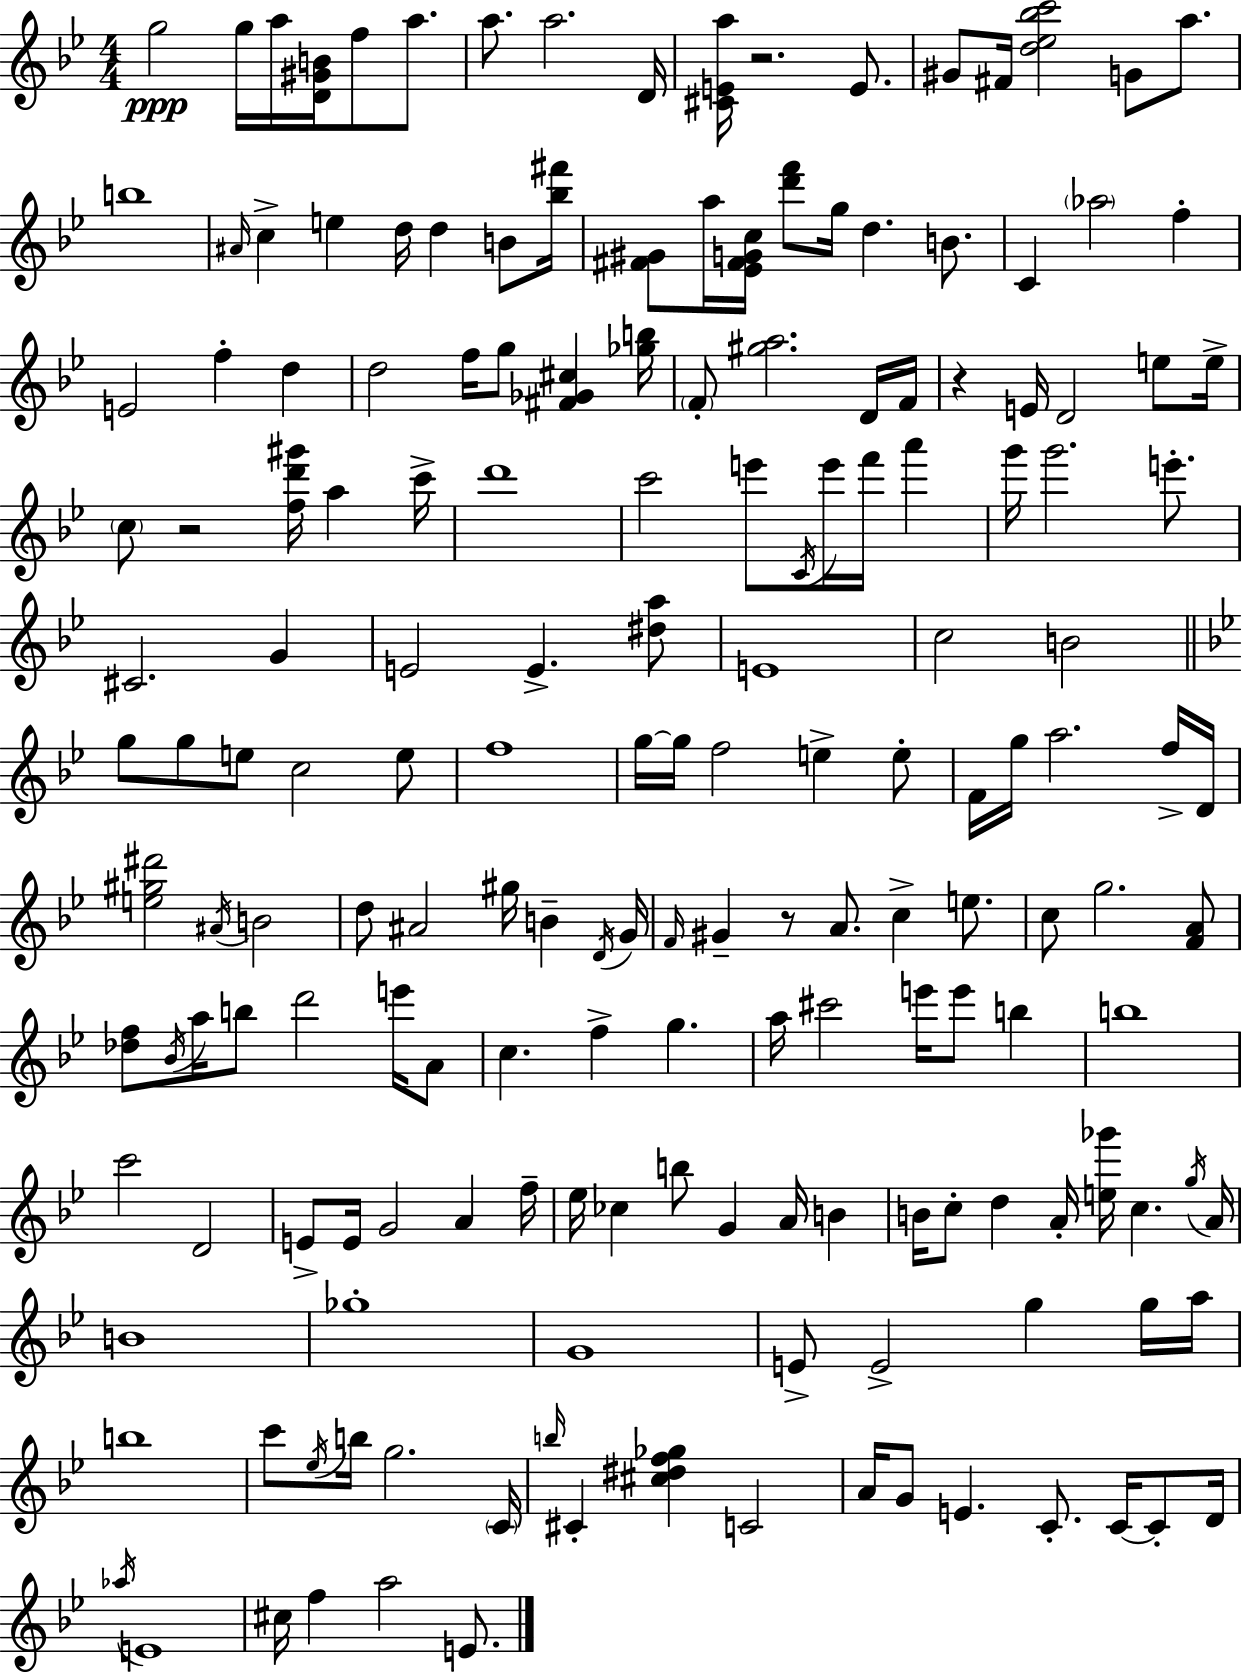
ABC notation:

X:1
T:
M:4/4
L:1/8
K:Gm
!ppp!g4 g/2 a/2 [D^G=B]/2 f a3/2 | a3/2 a6 D/2 | [^C=Ea]/2 z6 =E3/2 | ^G ^F/2 [debc']4 =G a3/2 |
=b8 | {^A/2} !accent!c2 =e2 d/2 d2 =B [_b^f']/2 | [^F^G] a/2 [E^F=Gc]/2 [d'=f'] =g/2 d3 =B3/2 | C2 _a4 .f2 |
=E4 .f2 d2 | d4 f/2 g [^F_G^c]2 [_g=b]/2 | .F [^ga]6 D/2 F/2 | z2 =E/2 D4 =e !accent!=e/2 |
c z4 [fd'^g']/2 a2 !accent!c'/2 | d'8 | c'4 =e' {/C/2} =e'/2 f'/2 a'2 | g'/2 g'6 .=e'3/2 |
^C6 G2 | =E4 !accent!=E3 [^da] | =E8 | c4 =B4 ||
K:Bb
g g =e c4 =e | f8 | g/2- g/2 f4 !accent!=e2 .=e | F/2 g/2 a6 !accent!f/2 D/2 |
[=e^g^d']4 {/^A/2} =B4 | d ^A4 ^g/2 !tenuto!=B2 {/D/2} =G/2 | {F/2} !tenuto!^G2 z A3/2 !accent!c2 =e3/2 | c g6 [FA] |
[_df] {/B/2} a/2 =b =d'4 =e'/2 A | c3 !accent!f2 g3 | a/2 ^c'4 =e'/2 =e' =b2 | =b8 |
c'4 D4 | !accent!=E =E/2 G4 A2 !tenuto!f/2 | e/2 _c2 =b G2 A/2 =B2 | =B/2 .c d2 .A/2 [=e_g']/2 c3 {/=g/2} A/2 |
=B8 | ._g8 | G8 | !accent!=E !accent!=E4 g2 g/2 a/2 |
=b8 | c' {/e/2} =b/2 g6 C/2 | {=b/2} .^C2 [^c^df_g]2 =C4 | A/2 G =E3 .C3/2 C/2- .C D/2 |
{/_a/2} =E8 | ^c/2 f2 a4 =E3/2 |]